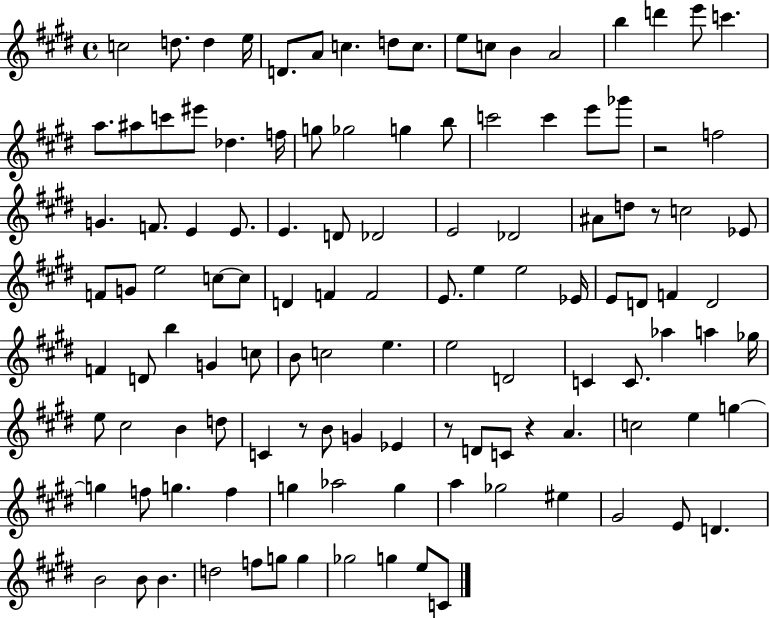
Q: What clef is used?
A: treble